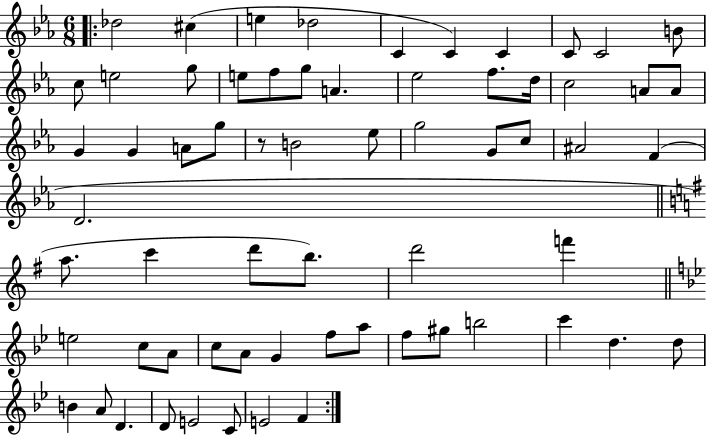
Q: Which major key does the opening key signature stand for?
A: Eb major